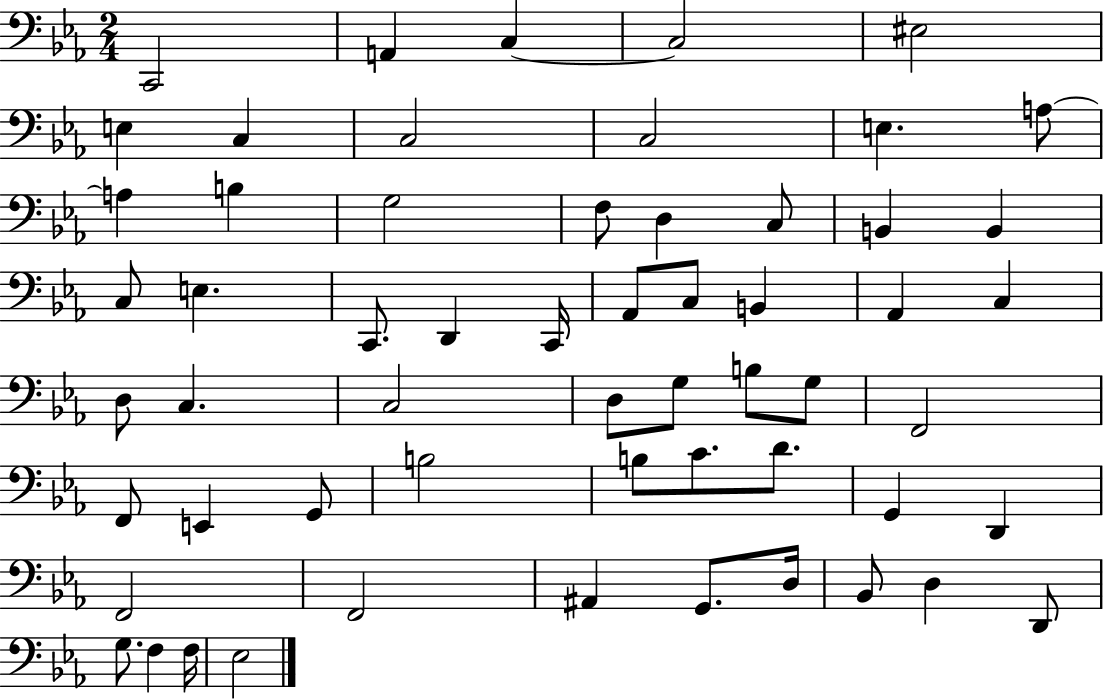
C2/h A2/q C3/q C3/h E#3/h E3/q C3/q C3/h C3/h E3/q. A3/e A3/q B3/q G3/h F3/e D3/q C3/e B2/q B2/q C3/e E3/q. C2/e. D2/q C2/s Ab2/e C3/e B2/q Ab2/q C3/q D3/e C3/q. C3/h D3/e G3/e B3/e G3/e F2/h F2/e E2/q G2/e B3/h B3/e C4/e. D4/e. G2/q D2/q F2/h F2/h A#2/q G2/e. D3/s Bb2/e D3/q D2/e G3/e. F3/q F3/s Eb3/h